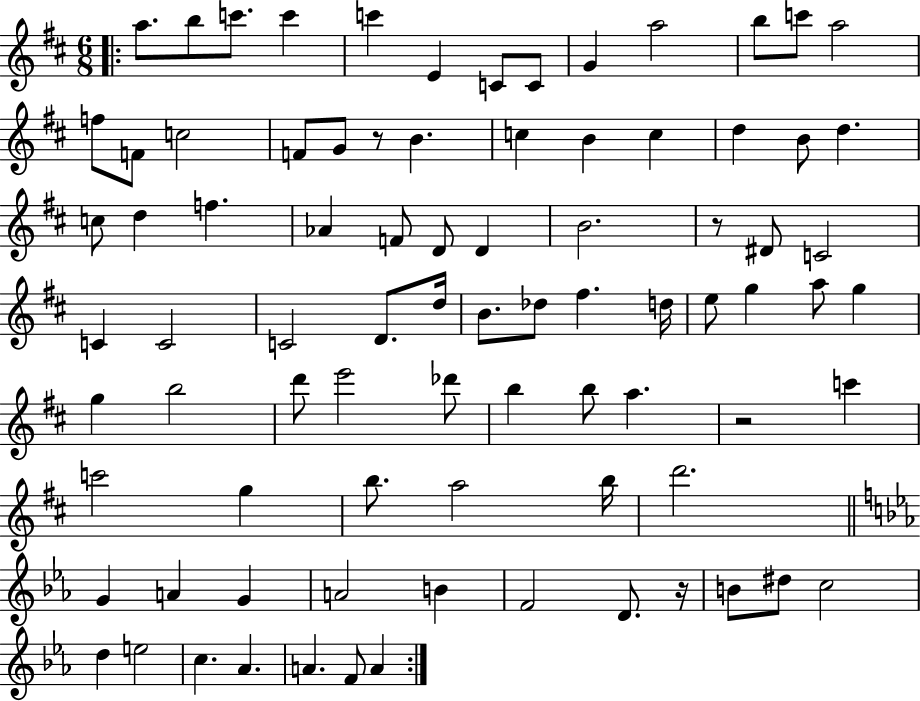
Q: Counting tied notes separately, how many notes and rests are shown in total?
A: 84